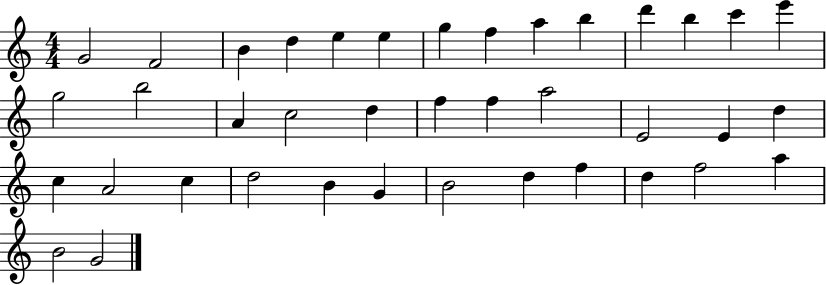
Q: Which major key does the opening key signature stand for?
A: C major